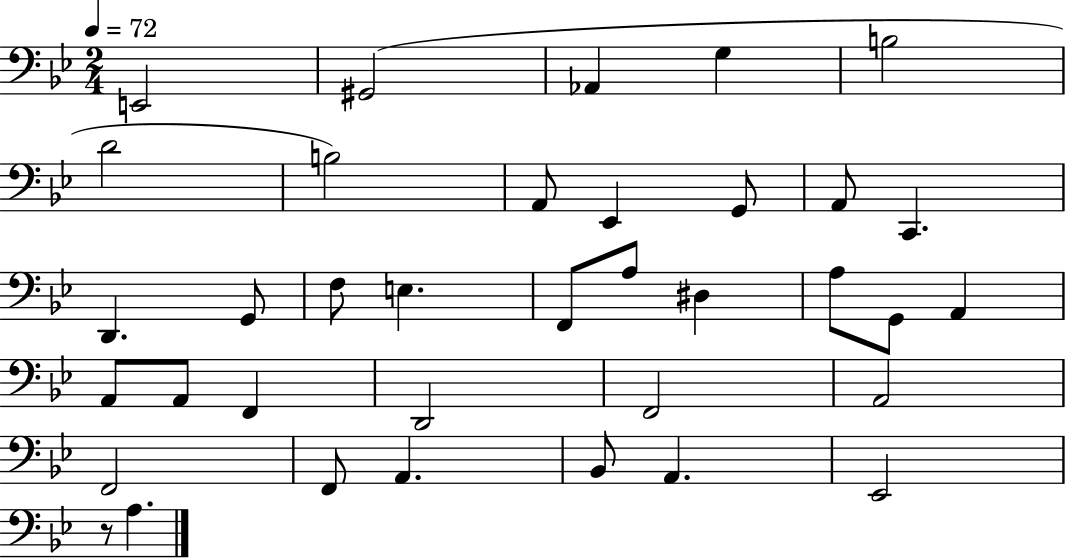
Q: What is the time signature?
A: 2/4